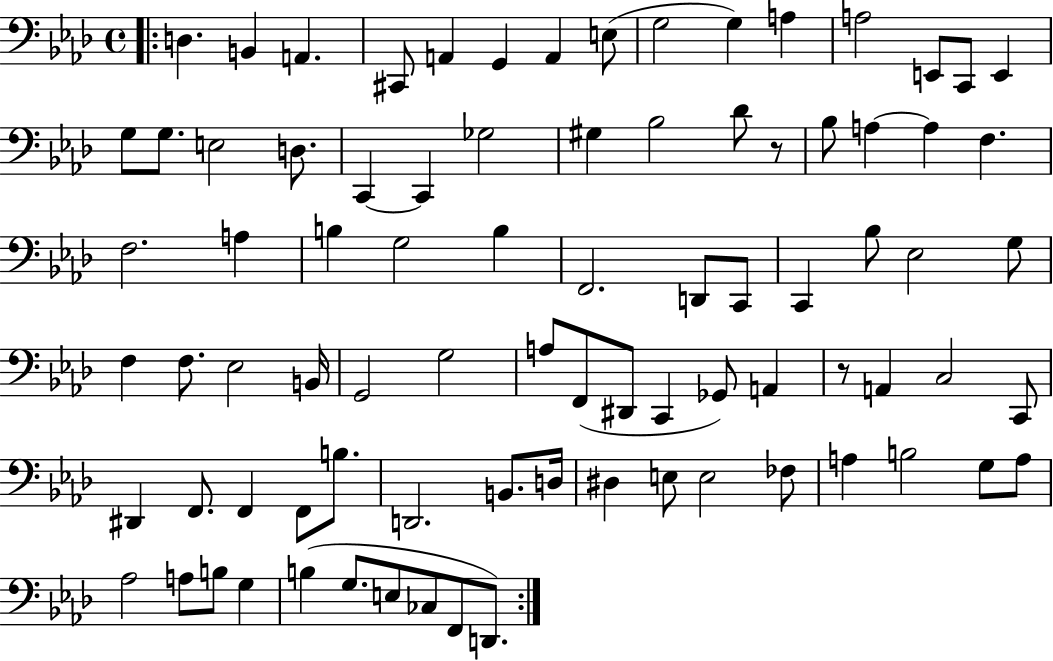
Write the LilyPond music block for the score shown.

{
  \clef bass
  \time 4/4
  \defaultTimeSignature
  \key aes \major
  \repeat volta 2 { \bar ".|:" d4. b,4 a,4. | cis,8 a,4 g,4 a,4 e8( | g2 g4) a4 | a2 e,8 c,8 e,4 | \break g8 g8. e2 d8. | c,4~ c,4 ges2 | gis4 bes2 des'8 r8 | bes8 a4~ a4 f4. | \break f2. a4 | b4 g2 b4 | f,2. d,8 c,8 | c,4 bes8 ees2 g8 | \break f4 f8. ees2 b,16 | g,2 g2 | a8 f,8( dis,8 c,4 ges,8) a,4 | r8 a,4 c2 c,8 | \break dis,4 f,8. f,4 f,8 b8. | d,2. b,8. d16 | dis4 e8 e2 fes8 | a4 b2 g8 a8 | \break aes2 a8 b8 g4 | b4( g8. e8 ces8 f,8 d,8.) | }
}